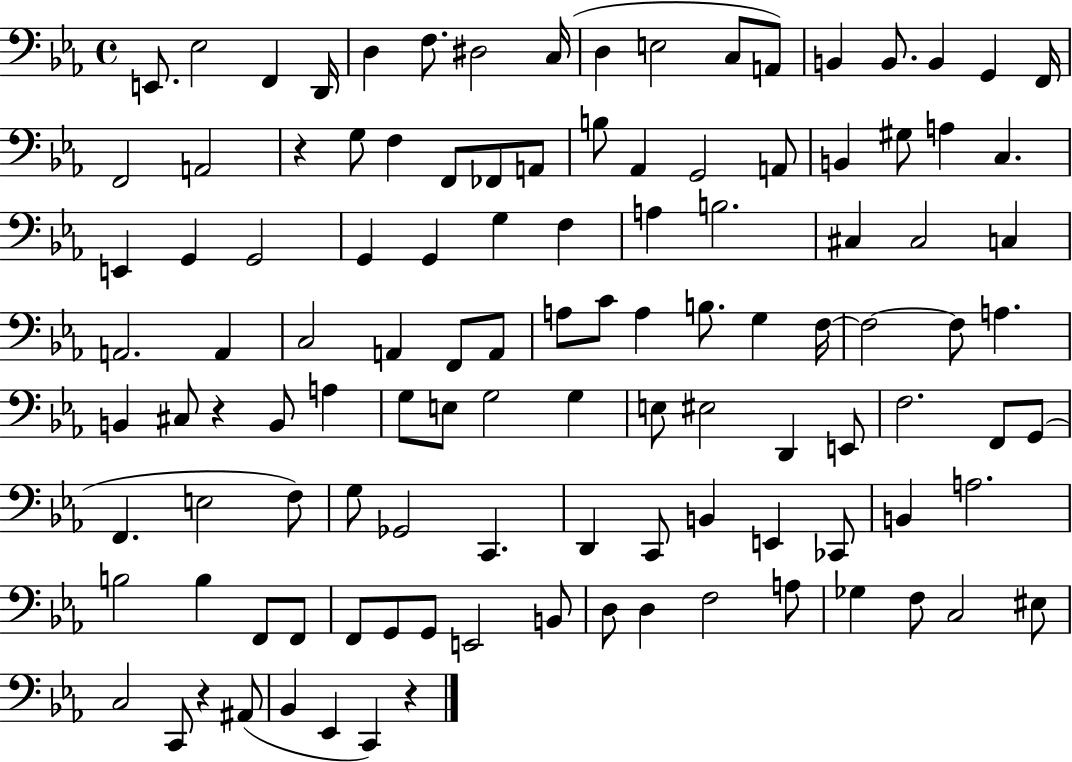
X:1
T:
M:C
L:1/8
K:Eb clef=bass
=E,,3/2 _E,4 F,,2 D,,/2 | D,2 F,3/2 ^D,4 (C,/2 | D,2 =E,4 C, =A,,) | =B,,2 =B,,3/2 =B,,2 G,,2 F,,/2 |
F,,4 =A,,4 | z2 G, F,2 F,, _F,, =A,, | =B, A,,2 G,,4 =A,, | =B,,2 ^G, =A,2 C,3 |
=E,,2 G,,2 G,,4 | G,,2 G,,2 G,2 F,2 | =A,2 =B,6 | ^C,2 ^C,4 =C,2 |
=A,,6 =A,,2 | C,4 =A,,2 F,, =A,, | =A, C =A,2 =B,3/2 G,2 F,/2- | F,4- F, =A,3 |
=B,,2 ^C, z2 =B,, =A,2 | G, =E, G,4 G,2 | =E, ^E,4 D,,2 =E,, | F,6 F,, (G,, |
F,,3 =E,4 F,) | G, _G,,4 C,,3 | D,,2 C,, =B,,2 =E,,2 _C,, | =B,,2 =A,6 |
=B,4 =B,2 F,, F,, | F,, G,, G,, =E,,4 =B,, | D, D,2 F,4 =A, | _G,2 F, C,4 ^E, |
C,4 C,, z2 (^A,, | B,,2 E,,2 C,,2) z2 |]